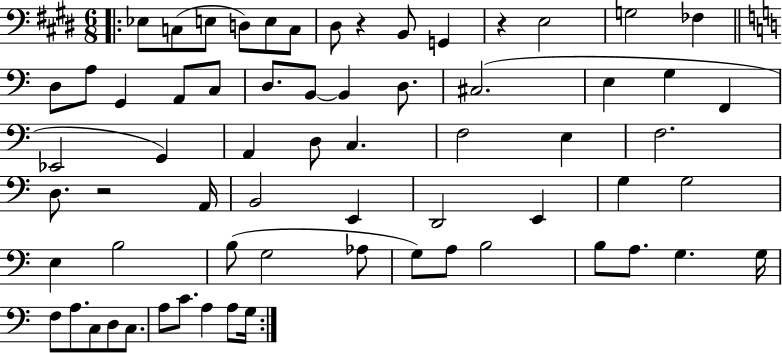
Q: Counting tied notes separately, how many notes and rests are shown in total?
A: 66